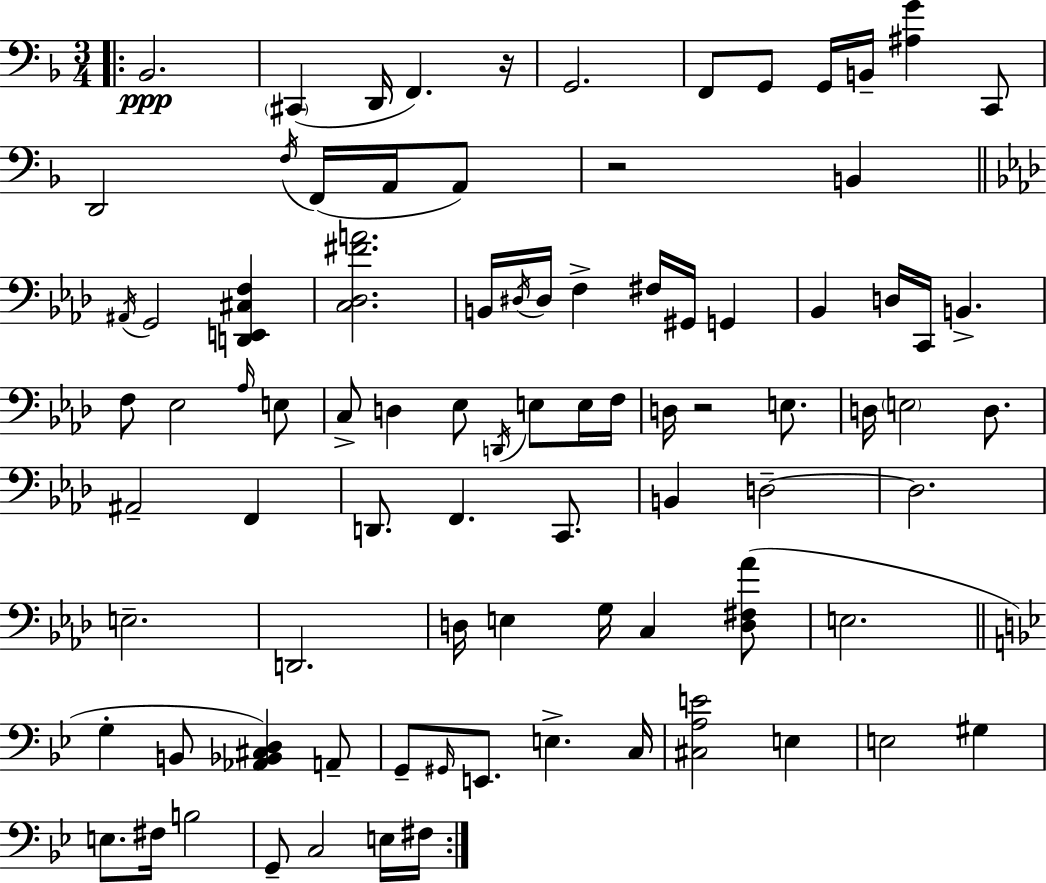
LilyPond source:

{
  \clef bass
  \numericTimeSignature
  \time 3/4
  \key d \minor
  \repeat volta 2 { \bar ".|:" bes,2.\ppp | \parenthesize cis,4( d,16 f,4.) r16 | g,2. | f,8 g,8 g,16 b,16-- <ais g'>4 c,8 | \break d,2 \acciaccatura { f16 }( f,16 a,16 a,8) | r2 b,4 | \bar "||" \break \key aes \major \acciaccatura { ais,16 } g,2 <d, e, cis f>4 | <c des fis' a'>2. | b,16 \acciaccatura { dis16 } dis16 f4-> fis16 gis,16 g,4 | bes,4 d16 c,16 b,4.-> | \break f8 ees2 \grace { aes16 } e8 | c8-> d4 ees8 \acciaccatura { d,16 } e8 e16 f16 | d16 r2 e8. | d16 \parenthesize e2 d8. | \break ais,2-- f,4 | d,8. f,4. c,8. | b,4 d2--~ | d2. | \break e2.-- | d,2. | d16 e4 g16 c4 <d fis aes'>8( | e2. | \break \bar "||" \break \key g \minor g4-. b,8 <aes, bes, cis d>4) a,8-- | g,8-- \grace { gis,16 } e,8. e4.-> c16 | <cis a e'>2 e4 | e2 gis4 | \break e8. fis16 b2 | g,8-- c2 e16 fis16 | }
}